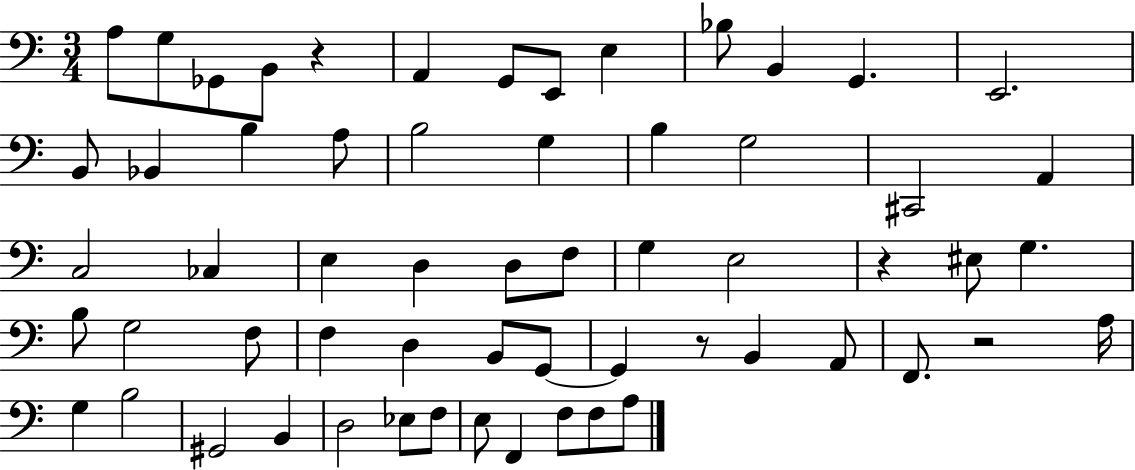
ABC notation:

X:1
T:
M:3/4
L:1/8
K:C clef=bass
A, G, _G,, B,, z2 | A,,2 G,, E,, E,2 | _B, =B,,2 G,,3 | E,,6 |
B,, _B,,2 =B,2 A, | B,4 G,2 | B,2 G,4 | ^C,,4 A,,2 |
C,4 _C,2 | E,2 D,2 D, F, | G,2 E,4 | z2 ^E, G,3 |
B, G,4 F, | F,2 D,2 B,, G,,- | G,,2 z B,,2 A,, | F,,3/2 z4 A,/2 |
G,2 B,4 | ^G,,4 B,,2 | D,4 _E, F, | E, F,,2 F, F, A, |]